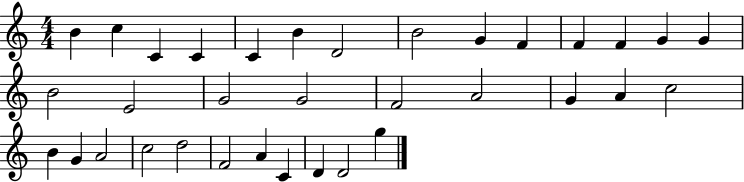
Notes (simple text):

B4/q C5/q C4/q C4/q C4/q B4/q D4/h B4/h G4/q F4/q F4/q F4/q G4/q G4/q B4/h E4/h G4/h G4/h F4/h A4/h G4/q A4/q C5/h B4/q G4/q A4/h C5/h D5/h F4/h A4/q C4/q D4/q D4/h G5/q